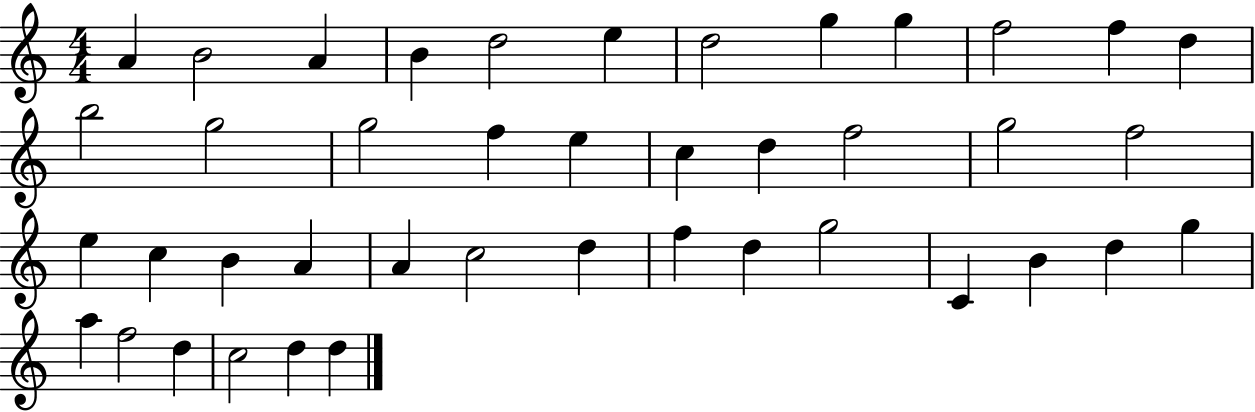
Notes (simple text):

A4/q B4/h A4/q B4/q D5/h E5/q D5/h G5/q G5/q F5/h F5/q D5/q B5/h G5/h G5/h F5/q E5/q C5/q D5/q F5/h G5/h F5/h E5/q C5/q B4/q A4/q A4/q C5/h D5/q F5/q D5/q G5/h C4/q B4/q D5/q G5/q A5/q F5/h D5/q C5/h D5/q D5/q